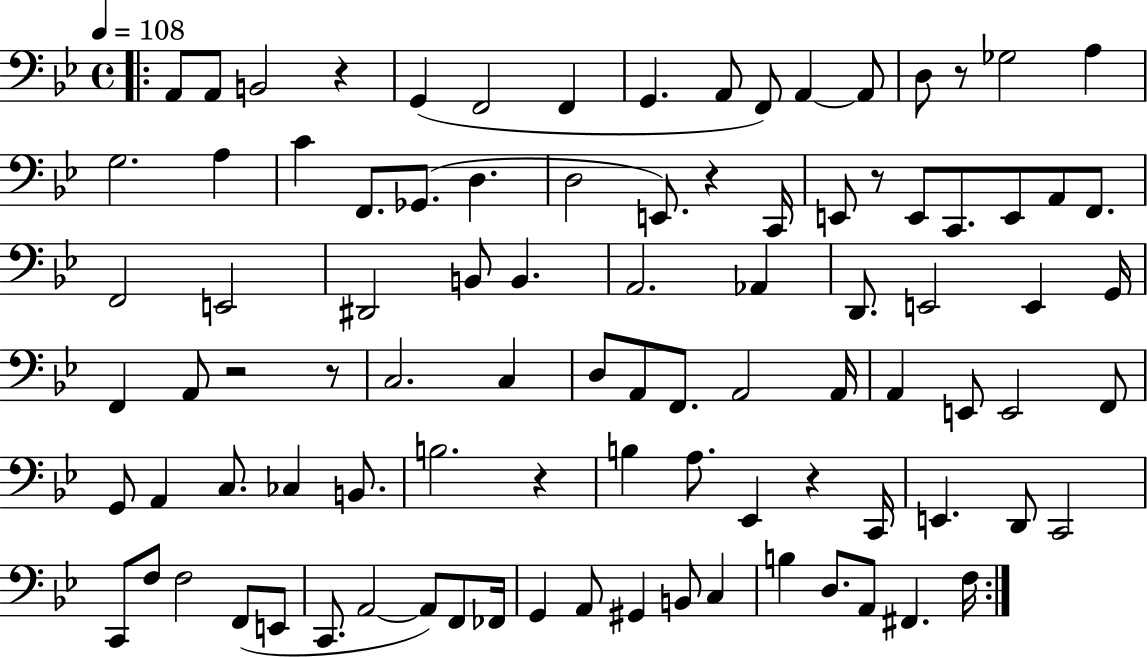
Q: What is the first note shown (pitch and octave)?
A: A2